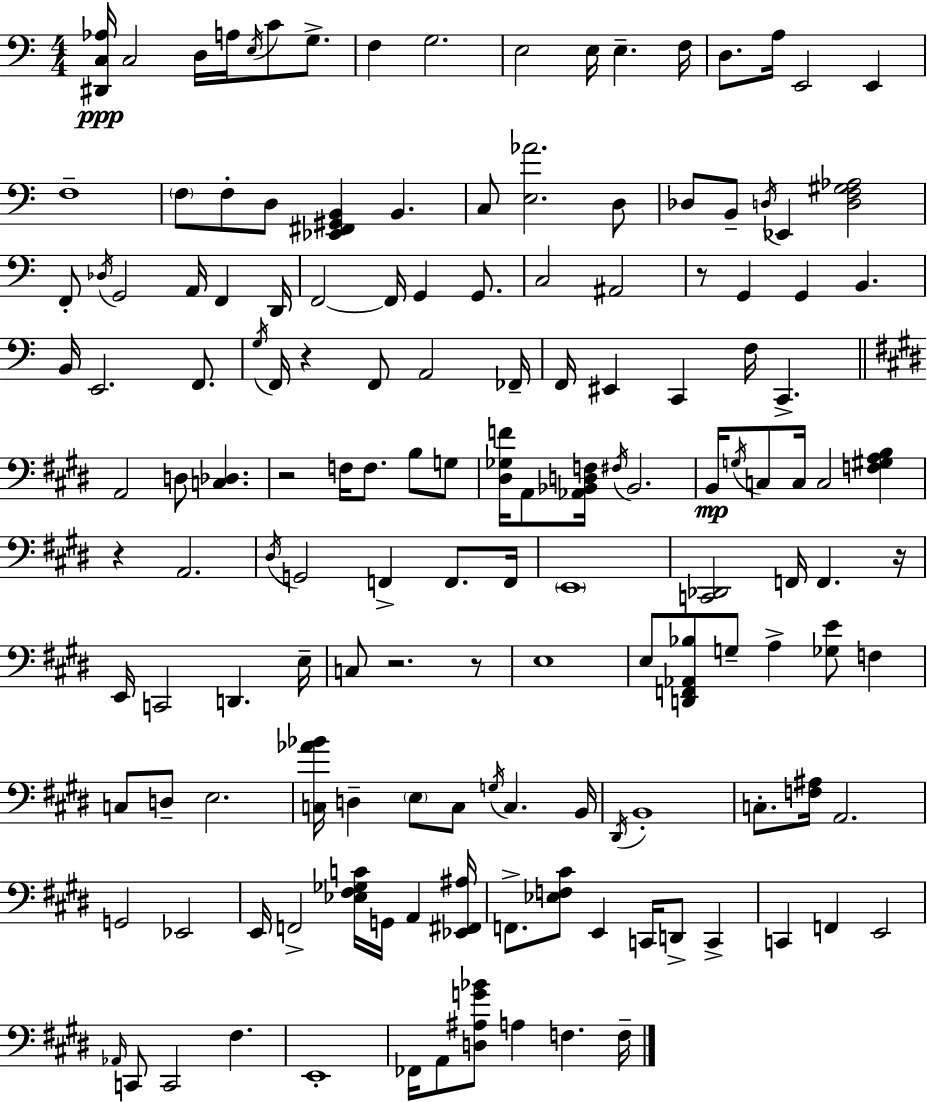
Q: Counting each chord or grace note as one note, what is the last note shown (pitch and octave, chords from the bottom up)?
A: F3